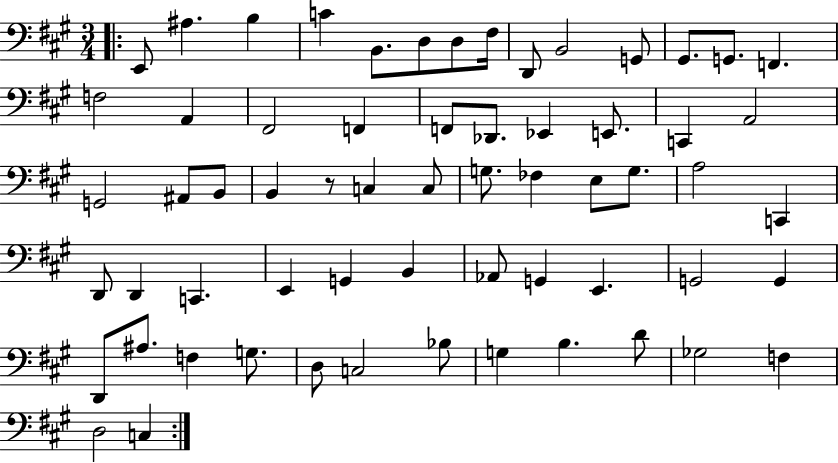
{
  \clef bass
  \numericTimeSignature
  \time 3/4
  \key a \major
  \repeat volta 2 { \bar ".|:" e,8 ais4. b4 | c'4 b,8. d8 d8 fis16 | d,8 b,2 g,8 | gis,8. g,8. f,4. | \break f2 a,4 | fis,2 f,4 | f,8 des,8. ees,4 e,8. | c,4 a,2 | \break g,2 ais,8 b,8 | b,4 r8 c4 c8 | g8. fes4 e8 g8. | a2 c,4 | \break d,8 d,4 c,4. | e,4 g,4 b,4 | aes,8 g,4 e,4. | g,2 g,4 | \break d,8 ais8. f4 g8. | d8 c2 bes8 | g4 b4. d'8 | ges2 f4 | \break d2 c4 | }
}